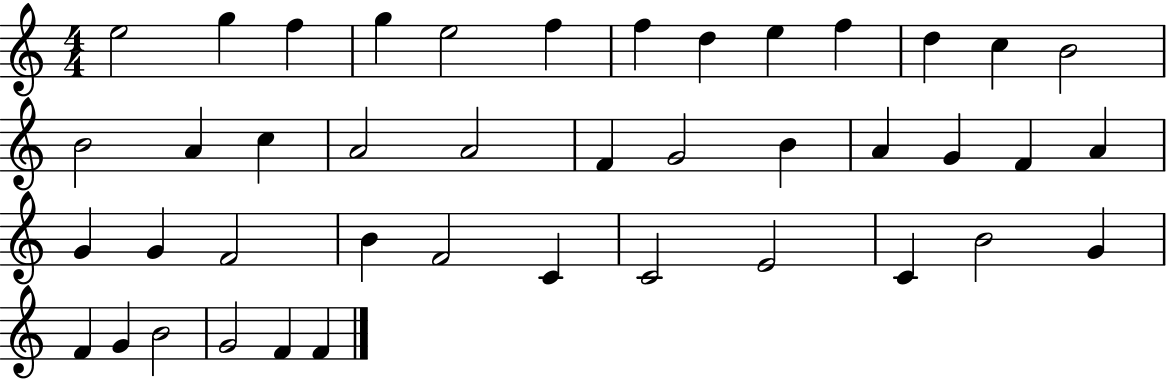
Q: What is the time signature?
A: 4/4